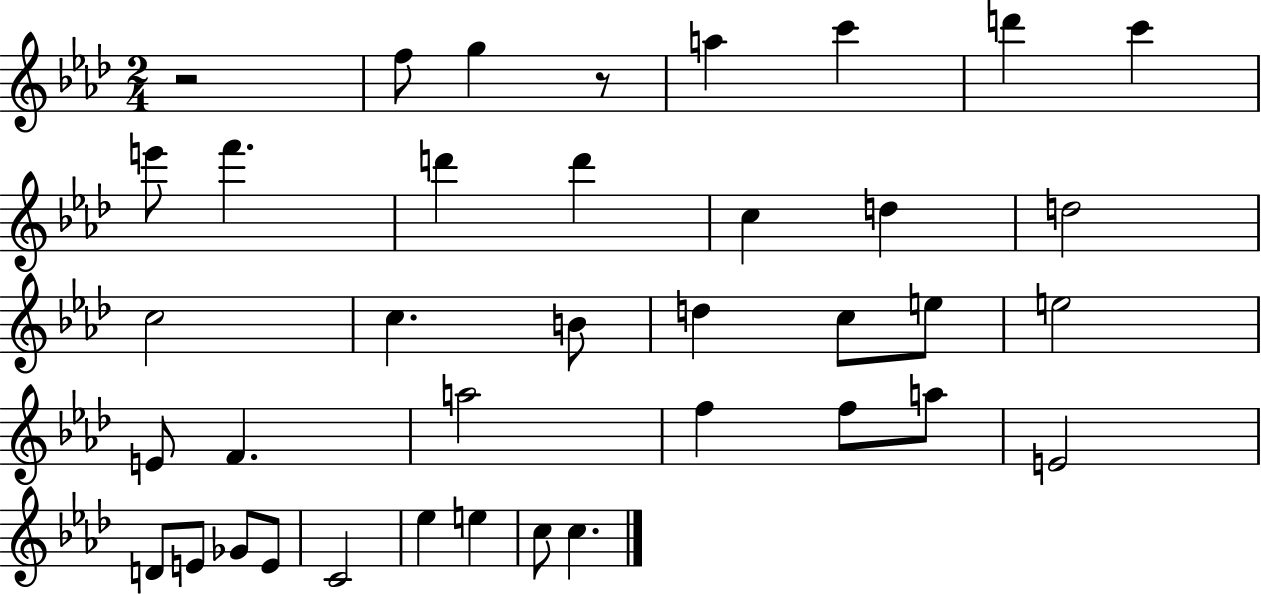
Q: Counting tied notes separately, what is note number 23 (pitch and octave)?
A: A5